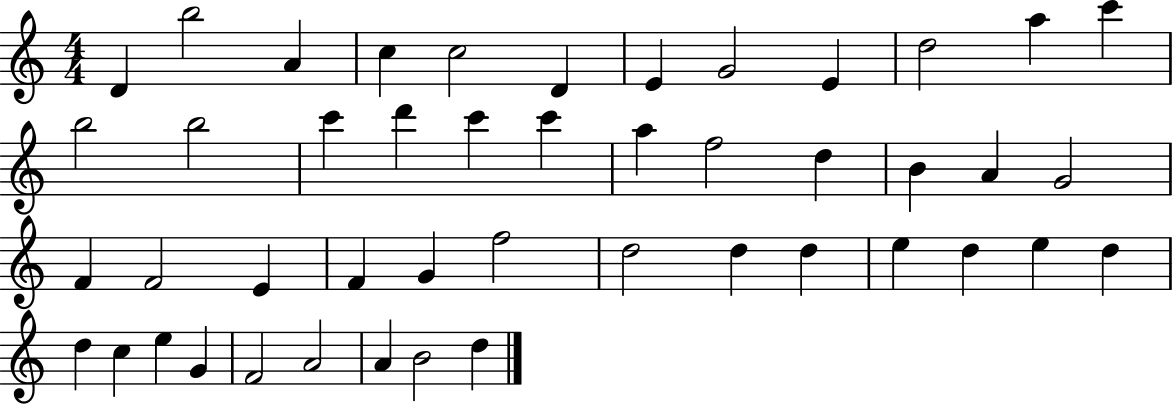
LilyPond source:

{
  \clef treble
  \numericTimeSignature
  \time 4/4
  \key c \major
  d'4 b''2 a'4 | c''4 c''2 d'4 | e'4 g'2 e'4 | d''2 a''4 c'''4 | \break b''2 b''2 | c'''4 d'''4 c'''4 c'''4 | a''4 f''2 d''4 | b'4 a'4 g'2 | \break f'4 f'2 e'4 | f'4 g'4 f''2 | d''2 d''4 d''4 | e''4 d''4 e''4 d''4 | \break d''4 c''4 e''4 g'4 | f'2 a'2 | a'4 b'2 d''4 | \bar "|."
}